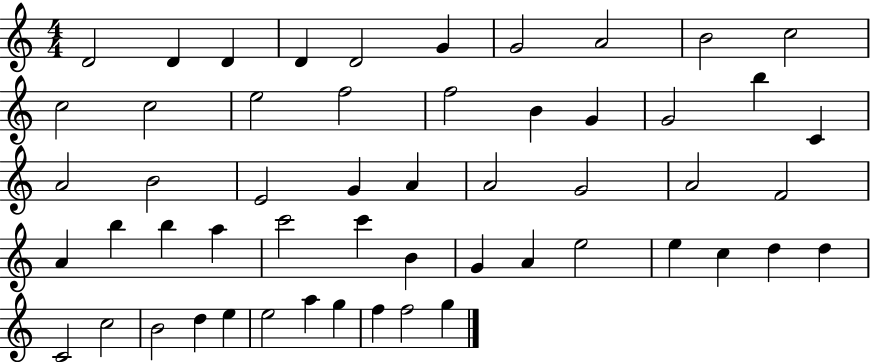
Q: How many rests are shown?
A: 0